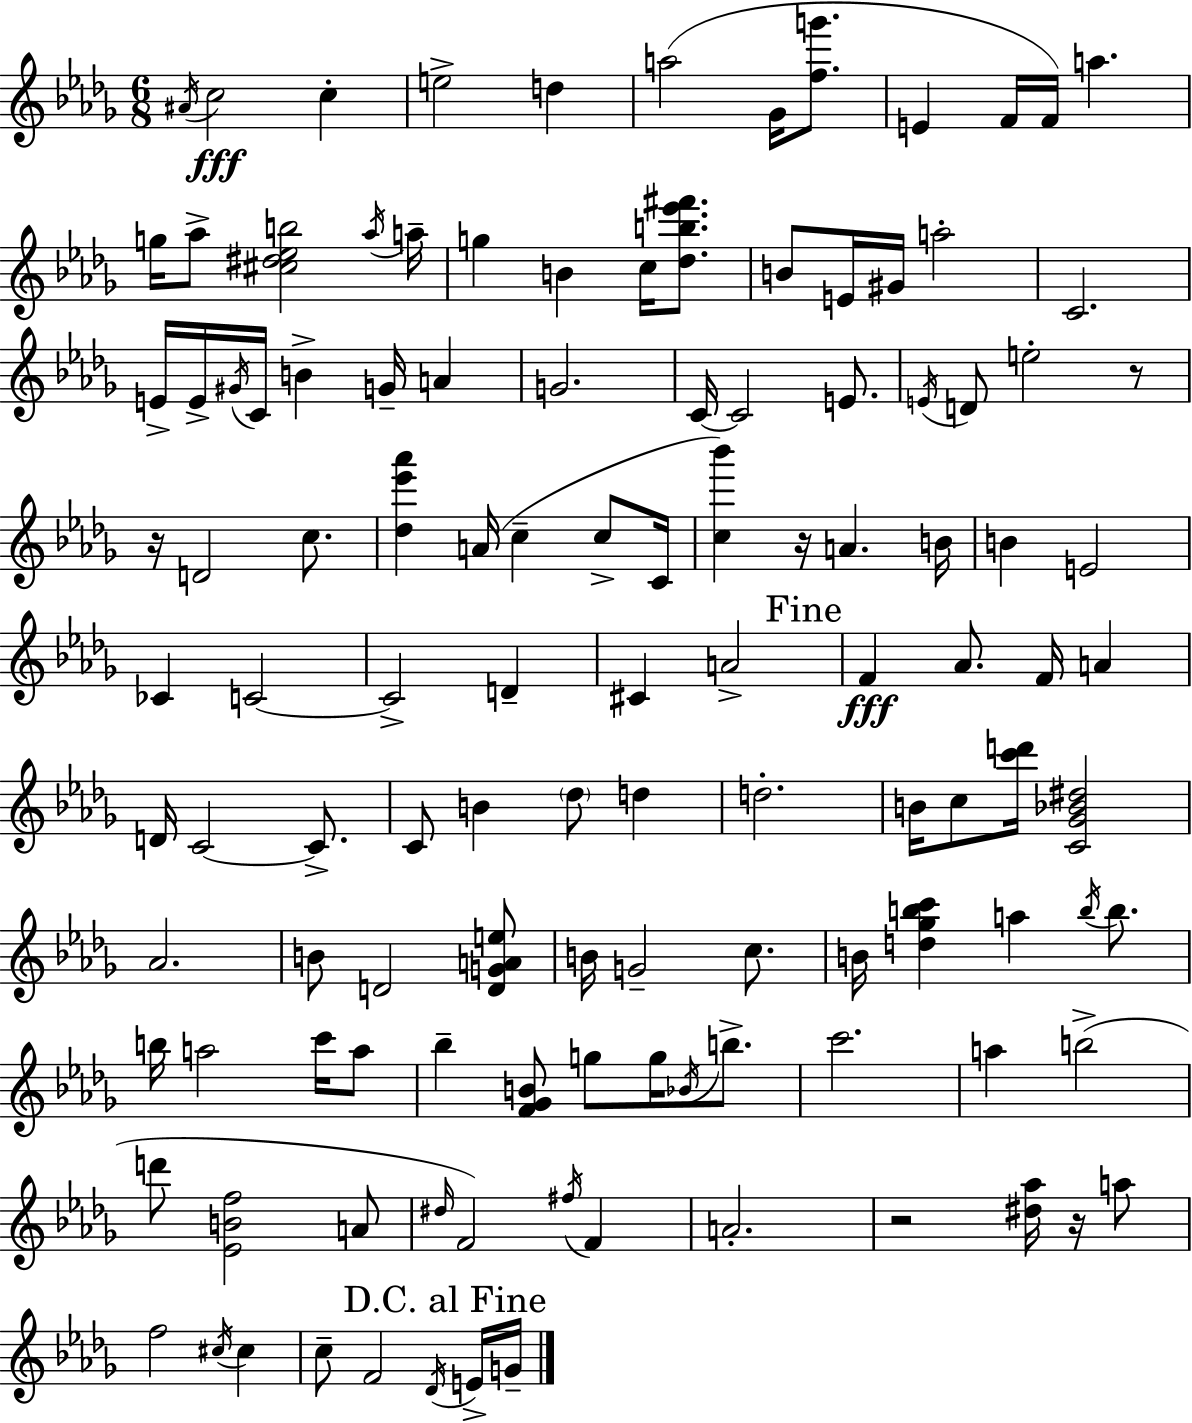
X:1
T:
M:6/8
L:1/8
K:Bbm
{/^A/2} !fff!c4 .c2 | !accent!=e4 =d2 | (=a4 G/2 [f=g']3/2 | =E2 F/2 F/2) =a3 |
=g/2 !accent!a [^c^de=b]4 {/a/2} !tenuto!=a/2 | =g2 =B2 c/2 [d=be'^f']3/2 | =B =E/2 ^G/2 .=a4 | C6 |
!accent!=E/2 !accent!=E/2 {/^G/2} C/2 !accent!=B2 !tenuto!=G/2 =A2 | =G6 | C/2- C4 =E3/2 | {/=E/2} =D .=e4 z |
z/2 =D4 c3/2 | [de'a']2 (=A/2 !tenuto!c2 !accent!c C/2 | [cb']2) z/2 =A3 =B/2 | =B2 =E4 |
_C2 =C4- | !accent!C4 !tenuto!=D2 | ^C2 !accent!=A4 "^Fine"| !fff!F2 A3/2 F/2 =A2 |
=D/2 C4- !accent!C3/2 | C =B2 d =d2 | .=d6 | =B/2 c [c'=d']/2 [CG_B^d]4 |
A6 | =B =D4 [=D=G=A=e] | =B/2 !tenuto!=G4 c3/2 | =B/2 [=dg=bc']2 =a2 {/=b/2} =b3/2 |
=b/2 =a4 c'/2 =a | !tenuto!b2 [FG=B] =g =g/2 {/_B/2} !accent!=b3/2 | c'6 | =a2 (!accent!=b4 |
=d' [E=Bf]4 =A | {^d/2} F4) {/^f/2} =F2 | .=A6 | z4 [^da]/2 z/2 =a |
f4 {/^c/2} ^c2 | !tenuto!c F4 {/D/2} !accent!=E/2 !tenuto!=G/2 "^D.C. al Fine"|]